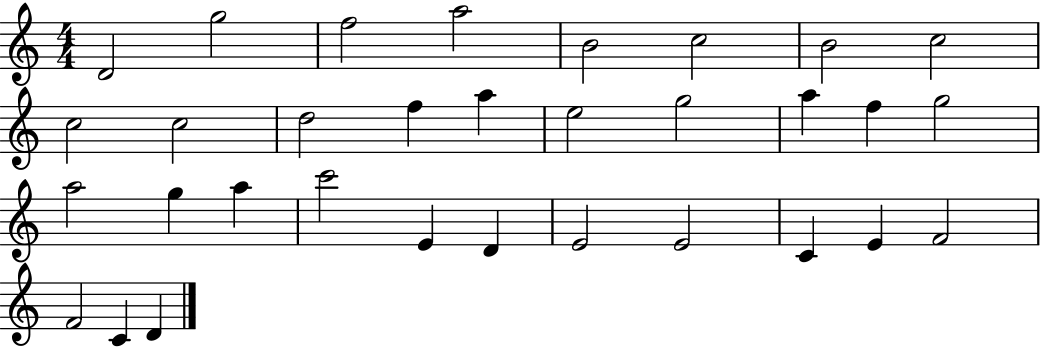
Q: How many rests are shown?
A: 0